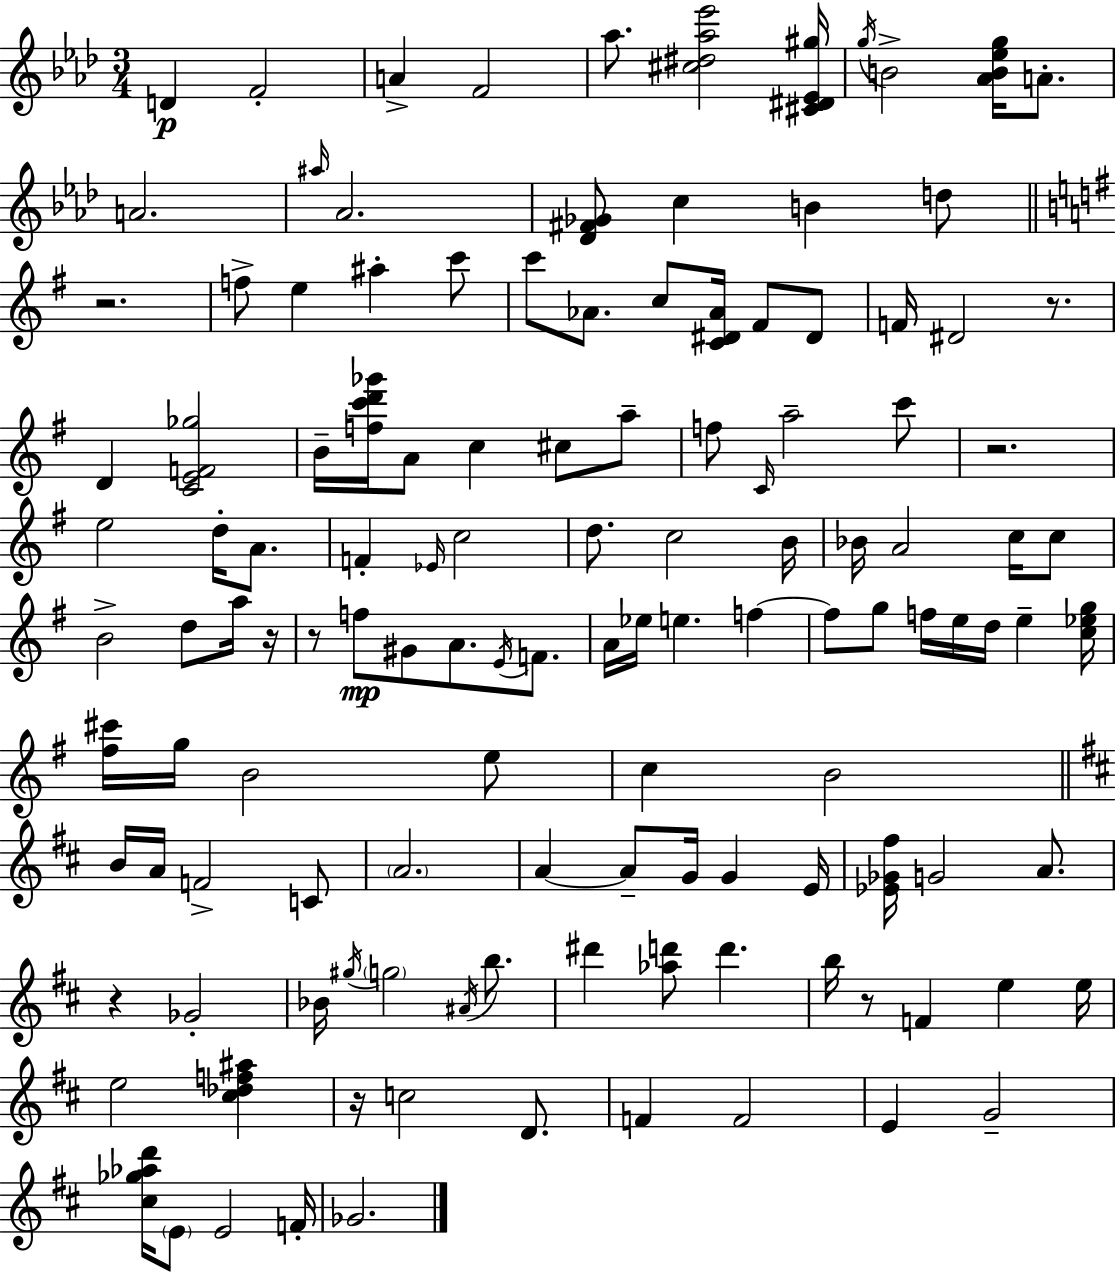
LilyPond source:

{
  \clef treble
  \numericTimeSignature
  \time 3/4
  \key aes \major
  d'4\p f'2-. | a'4-> f'2 | aes''8. <cis'' dis'' aes'' ees'''>2 <cis' dis' ees' gis''>16 | \acciaccatura { g''16 } b'2-> <aes' b' ees'' g''>16 a'8.-. | \break a'2. | \grace { ais''16 } aes'2. | <des' fis' ges'>8 c''4 b'4 d''8 | \bar "||" \break \key e \minor r2. | f''8-> e''4 ais''4-. c'''8 | c'''8 aes'8. c''8 <c' dis' aes'>16 fis'8 dis'8 | f'16 dis'2 r8. | \break d'4 <c' e' f' ges''>2 | b'16-- <f'' c''' d''' ges'''>16 a'8 c''4 cis''8 a''8-- | f''8 \grace { c'16 } a''2-- c'''8 | r2. | \break e''2 d''16-. a'8. | f'4-. \grace { ees'16 } c''2 | d''8. c''2 b'16 | bes'16 a'2 c''16 c''8 | \break b'2-> d''8 a''16 r16 | r8 f''8\mp gis'8 a'8. \acciaccatura { e'16 } f'8. | a'16 ees''16 e''4. f''4~ | f''8 g''8 f''16 e''16 d''16 e''4-- <c'' ees'' g''>16 | \break <fis'' cis'''>16 g''16 b'2 e''8 | c''4 b'2 | \bar "||" \break \key d \major b'16 a'16 f'2-> c'8 | \parenthesize a'2. | a'4~ a'8-- g'16 g'4 e'16 | <ees' ges' fis''>16 g'2 a'8. | \break r4 ges'2-. | bes'16 \acciaccatura { gis''16 } \parenthesize g''2 \acciaccatura { ais'16 } b''8. | dis'''4 <aes'' d'''>8 d'''4. | b''16 r8 f'4 e''4 e''16 | \break e''2 <cis'' des'' f'' ais''>4 | r16 c''2 d'8. | f'4 f'2 | e'4 g'2-- | \break <cis'' ges'' aes'' d'''>16 \parenthesize e'8 e'2 f'16-. | ges'2. | \bar "|."
}